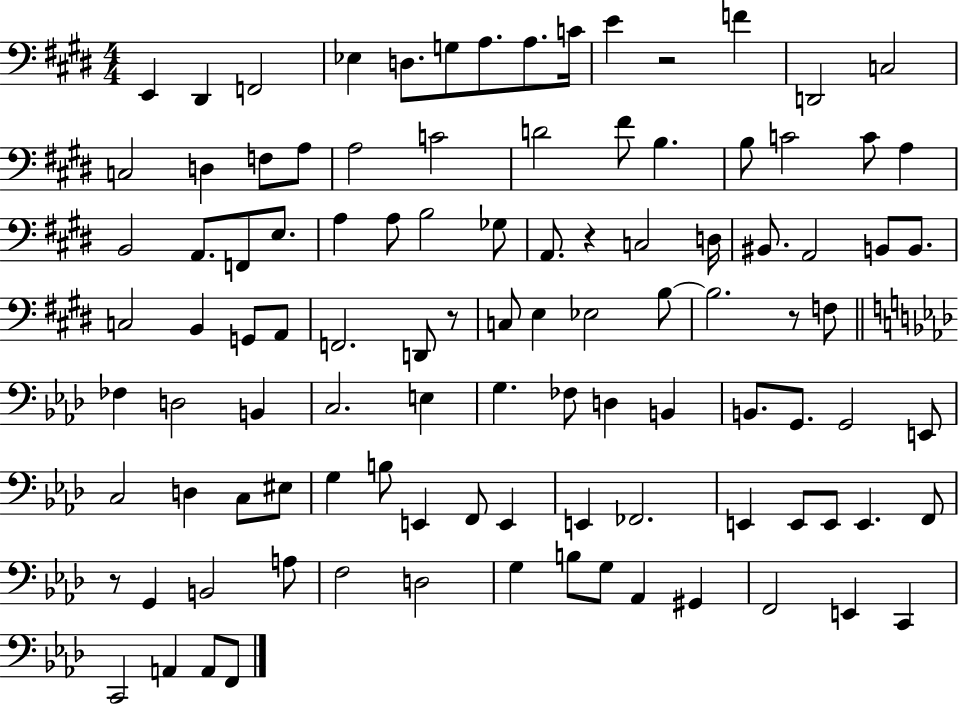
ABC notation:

X:1
T:
M:4/4
L:1/8
K:E clef=bass
E,,2 D,,2 =F,,4 | _E,2 =D,3/2 =G, A,3/2 A,3/2 =C/2 | E2 z4 =F2 | =D,,4 =C,4 |
=C,4 =D,2 =F, A, | A,4 =C4 | =D4 F B,3 | B, =C4 =C A,2 |
B,,4 A,,3/2 =F,, E,3/2 | A,2 A, B,4 _G, | A,,3/2 z2 =C,4 =D,/2 | ^B,,3/2 A,,4 =B,, =B,,3/2 |
=C,4 B,,2 =G,, A,, | =F,,6 =D,, z | =C, E,2 _E,4 B,- | B,6 z =F, ||
K:Fm clef=bass
_F,2 =D,4 =B,,2 | C,6 =E,2 | G,3 _F, =D,2 =B,,2 | =B,,3/2 G,,3/2 G,,4 =E,, |
C,4 =D,2 C, ^E, | G,2 =B, =E,,2 F,, =E,,2 | =E,,2 _F,,6 | =E,,2 =E,, =E,, =E,,3 F,, |
z G,,2 =B,,4 =A, | F,4 =D,4 | G,2 =B, G, A,,2 ^G,,2 | F,,4 =E,,2 C,,2 |
C,,4 =A,,2 =A,, F,, |]